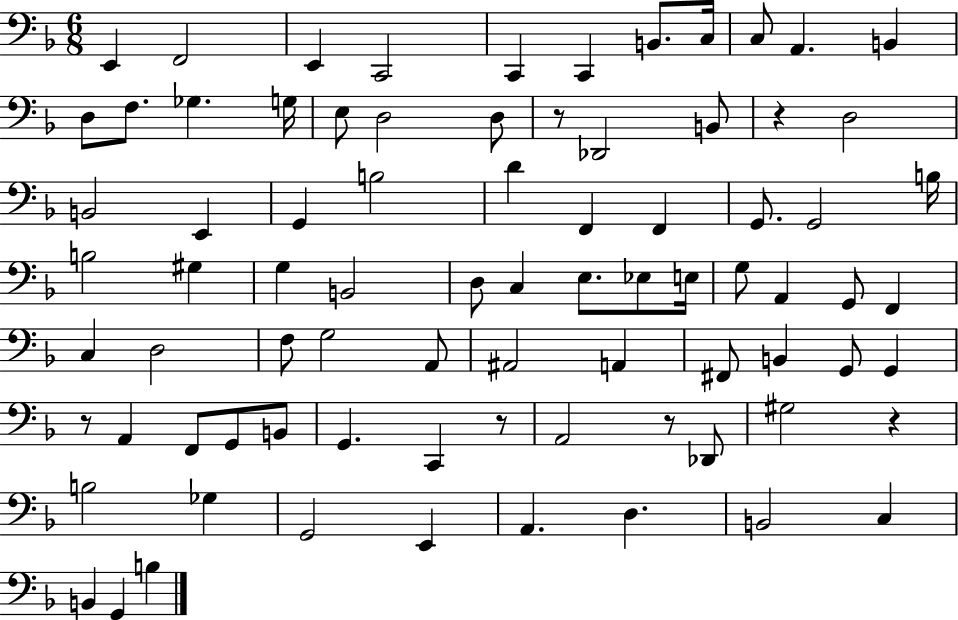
X:1
T:
M:6/8
L:1/8
K:F clef=bass
E,,2 F,,4 | E,,2 C,,4 | C,,2 C,,2 =B,,3/2 C,/2 | C, A,,3 =B,,2 |
D, F,3/2 _G,3 =G,/2 | E, D,4 D, | z _D,,4 =B,, | z2 D,4 |
=B,,4 E,,2 | G,,2 =B,4 | D2 F,,2 F,,2 | G,,3/2 G,,4 =B,/2 |
=B,4 ^G,2 | G,2 =B,,4 | D, C,2 E,3/2 _E, =E,/2 | G, A,,2 G,, F,,2 |
C,2 D,4 | F, G,4 A,, | ^A,,4 =A,,2 | ^F,, =B,,2 G,, G,,2 |
z A,,2 F,, G,, =B,, | G,,3 C,,2 z | A,,4 z _D,, | ^G,4 z2 |
=B,4 _G,2 | G,,4 E,,2 | A,,3 D,3 | =B,,4 C,2 |
=B,,2 G,,2 =B,2 |]